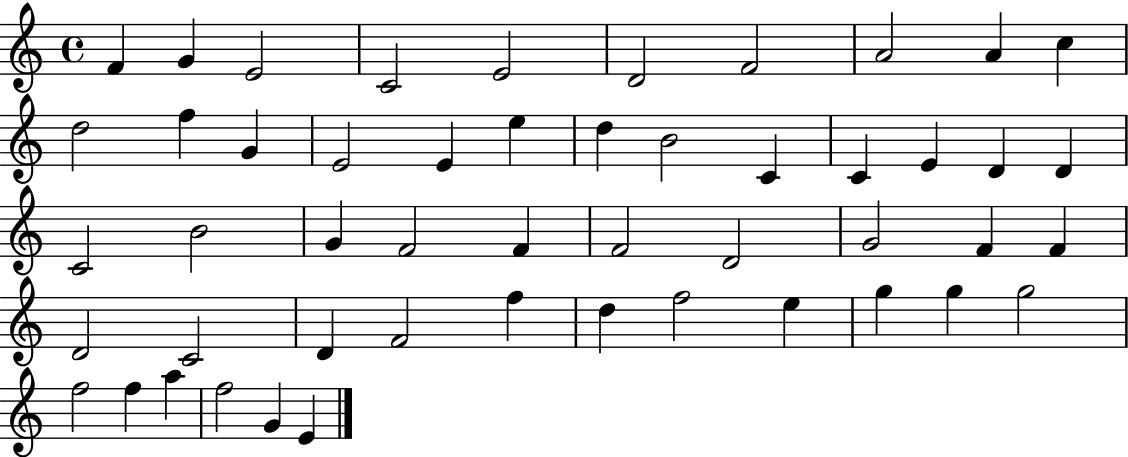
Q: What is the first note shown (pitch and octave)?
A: F4